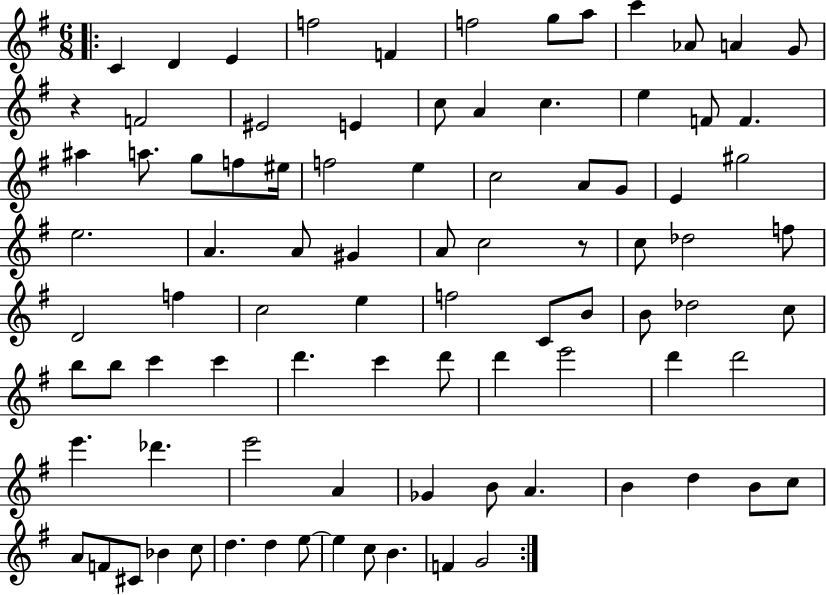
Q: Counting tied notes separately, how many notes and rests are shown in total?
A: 89